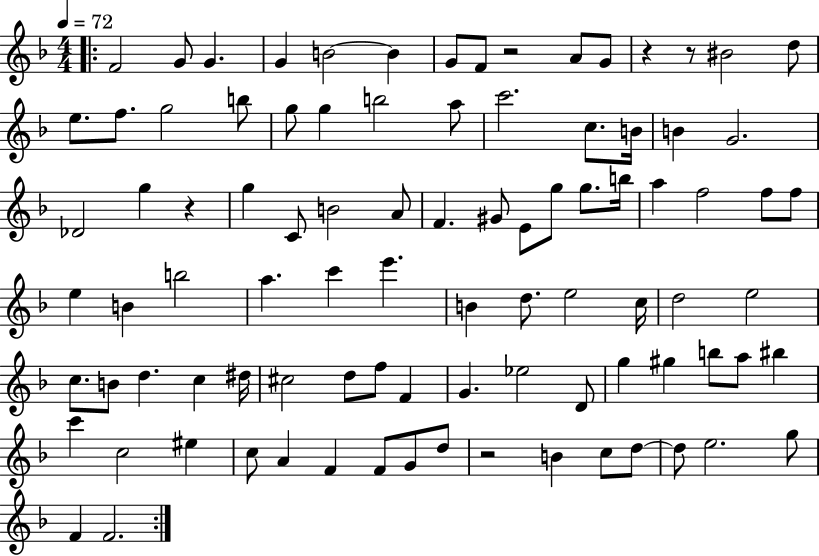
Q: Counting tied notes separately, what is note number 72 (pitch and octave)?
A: C5